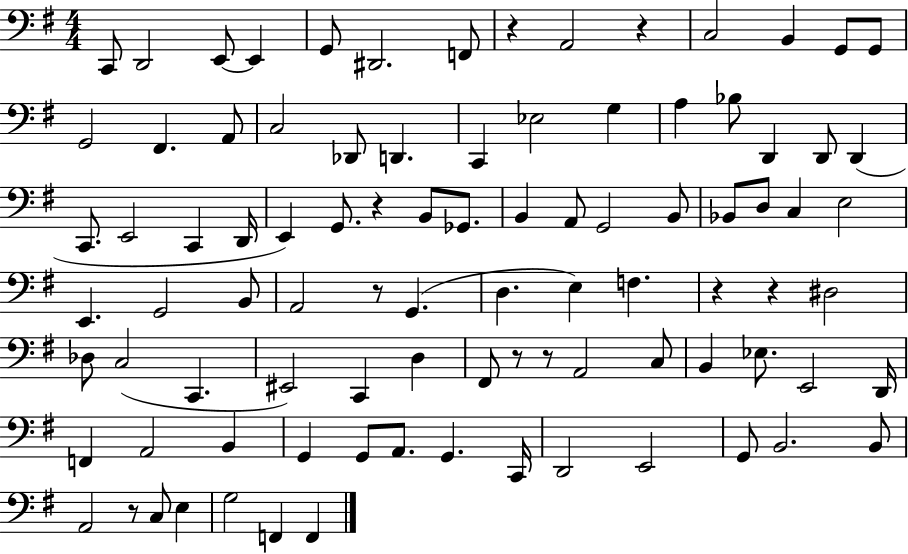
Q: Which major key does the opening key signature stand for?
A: G major